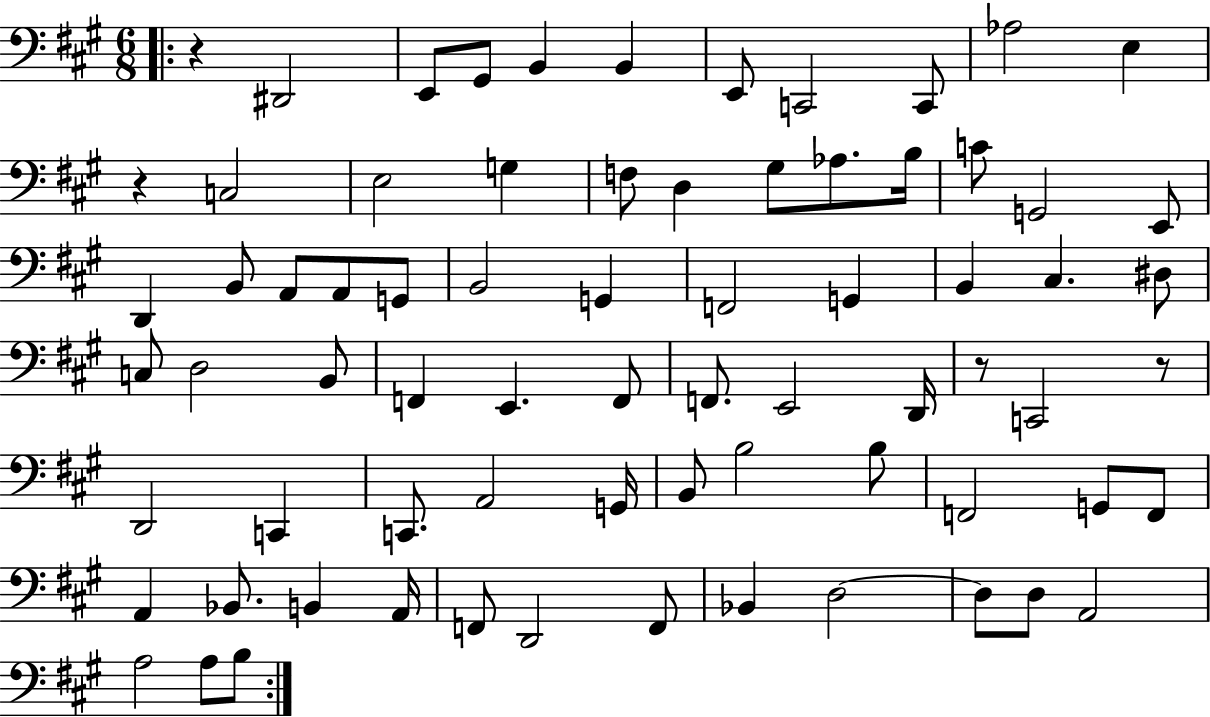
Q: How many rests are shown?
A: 4